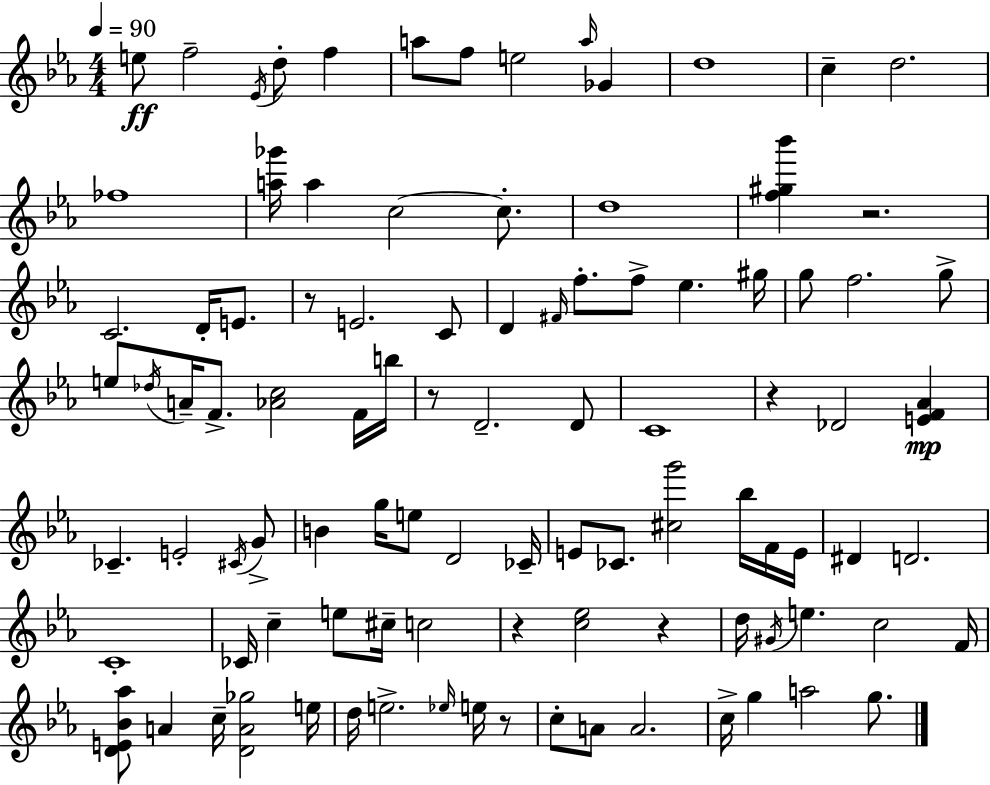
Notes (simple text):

E5/e F5/h {Eb4/s} D5/e F5/q A5/e F5/e E5/h {A5/s} Gb4/q D5/w C5/q D5/h. Fb5/w [A5,Gb6]/s A5/q C5/h C5/e. D5/w [F5,G#5,Bb6]/q R/h. C4/h. D4/s E4/e. R/e E4/h. C4/e D4/q {F#4/s} F5/e. F5/e Eb5/q. G#5/s G5/e F5/h. G5/e E5/e {Db5/s} A4/s F4/e. [Ab4,C5]/h F4/s B5/s R/e D4/h. D4/e C4/w R/q Db4/h [E4,F4,Ab4]/q Cb4/q. E4/h {C#4/s} G4/e B4/q G5/s E5/e D4/h Cb4/s E4/e Cb4/e. [C#5,G6]/h Bb5/s F4/s E4/s D#4/q D4/h. C4/w Cb4/s C5/q E5/e C#5/s C5/h R/q [C5,Eb5]/h R/q D5/s {G#4/s} E5/q. C5/h F4/s [D4,E4,Bb4,Ab5]/e A4/q C5/s [D4,A4,Gb5]/h E5/s D5/s E5/h. {Eb5/s} E5/s R/e C5/e A4/e A4/h. C5/s G5/q A5/h G5/e.